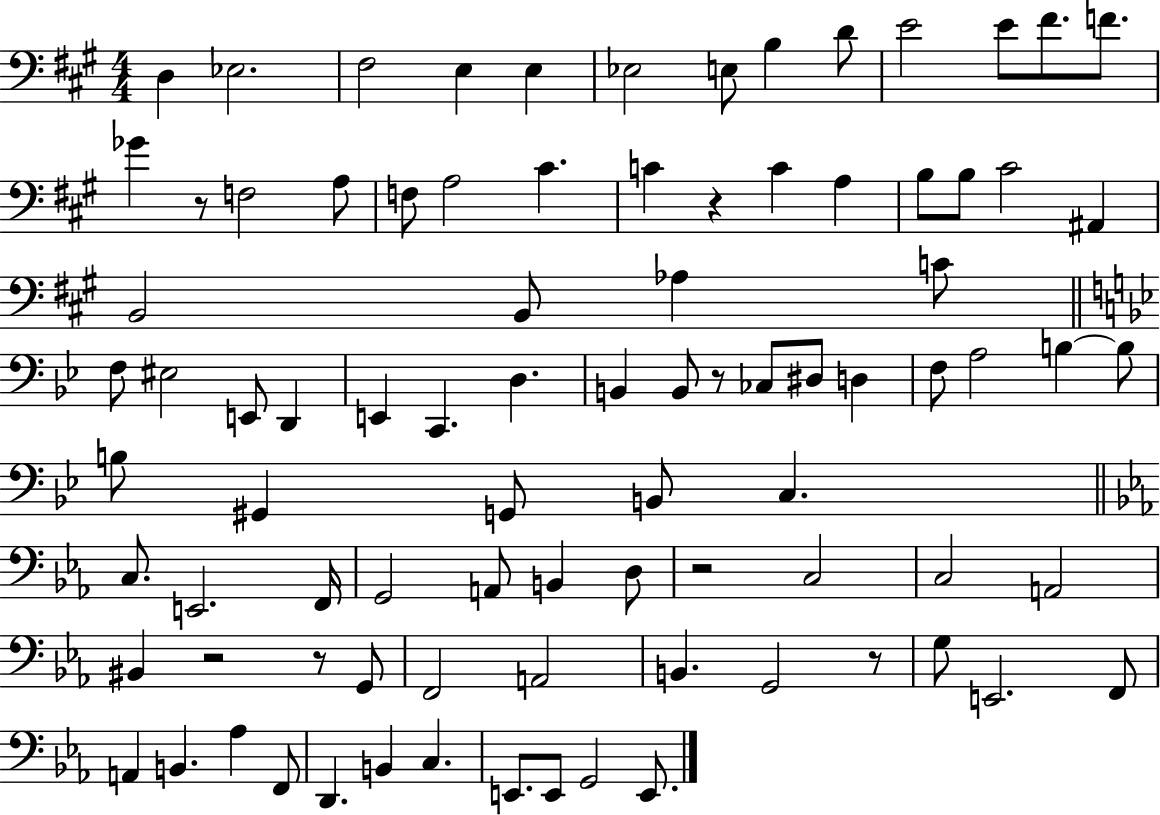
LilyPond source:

{
  \clef bass
  \numericTimeSignature
  \time 4/4
  \key a \major
  d4 ees2. | fis2 e4 e4 | ees2 e8 b4 d'8 | e'2 e'8 fis'8. f'8. | \break ges'4 r8 f2 a8 | f8 a2 cis'4. | c'4 r4 c'4 a4 | b8 b8 cis'2 ais,4 | \break b,2 b,8 aes4 c'8 | \bar "||" \break \key g \minor f8 eis2 e,8 d,4 | e,4 c,4. d4. | b,4 b,8 r8 ces8 dis8 d4 | f8 a2 b4~ b8 | \break b8 gis,4 g,8 b,8 c4. | \bar "||" \break \key c \minor c8. e,2. f,16 | g,2 a,8 b,4 d8 | r2 c2 | c2 a,2 | \break bis,4 r2 r8 g,8 | f,2 a,2 | b,4. g,2 r8 | g8 e,2. f,8 | \break a,4 b,4. aes4 f,8 | d,4. b,4 c4. | e,8. e,8 g,2 e,8. | \bar "|."
}